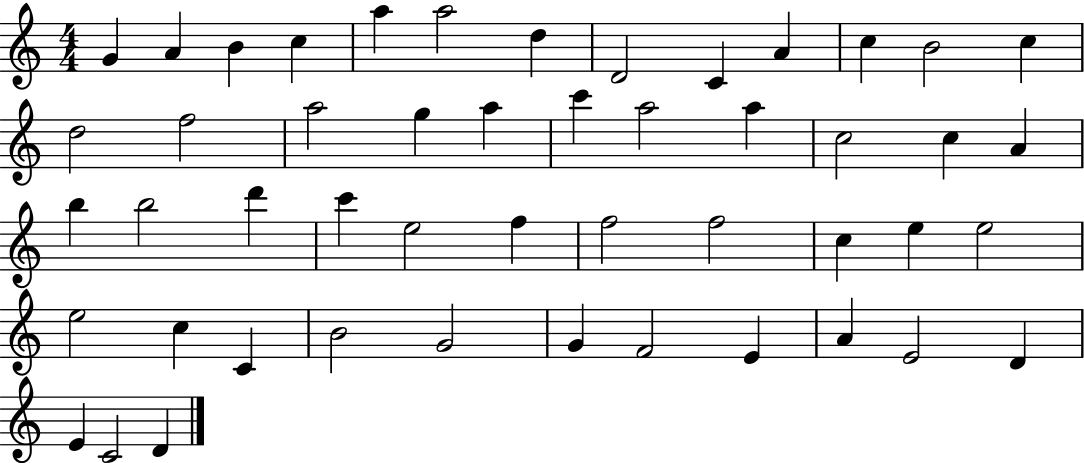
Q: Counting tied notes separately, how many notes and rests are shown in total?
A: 49